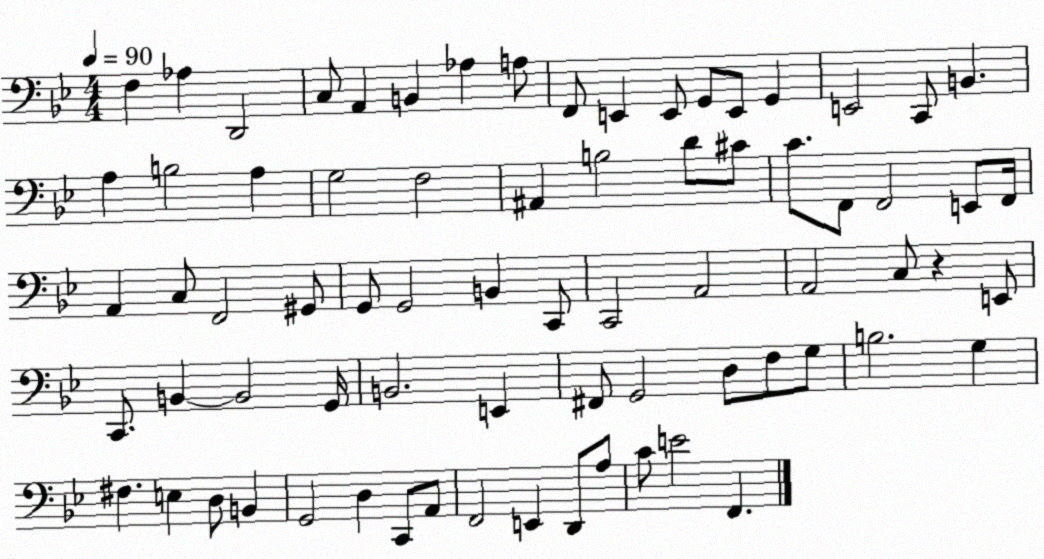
X:1
T:
M:4/4
L:1/8
Q:1/4=90
K:Bb clef=bass
F,2 _A,2 D,,4 | C, A,,2 =B,,2 _A,2 =A, | F,, =E,,2 =E,, G,, =E,, G,,2 | =E,,4 C,, =B,,3 |
A,2 =B,4 A,2 | G,4 F,4 | ^A,,2 =B,4 D ^C | C3/2 F,, F,,4 =E,, F,,/2 |
A,,2 C, F,,4 ^G,, | G,, G,,4 =B,,2 C,, | C,,4 A,,4 | A,,4 C, z2 =E,, |
C,,3/2 =B,,2- =B,,4 G,,/2 | =B,,6 =E,,2 | ^F,, G,,4 D, =F, G, | =B,6 G,2 |
^F,3 =E,2 D, =B,,2 | G,,4 D,2 C,, A,, | F,,4 =E,,2 D,, A, | C =E4 F,,3 |]